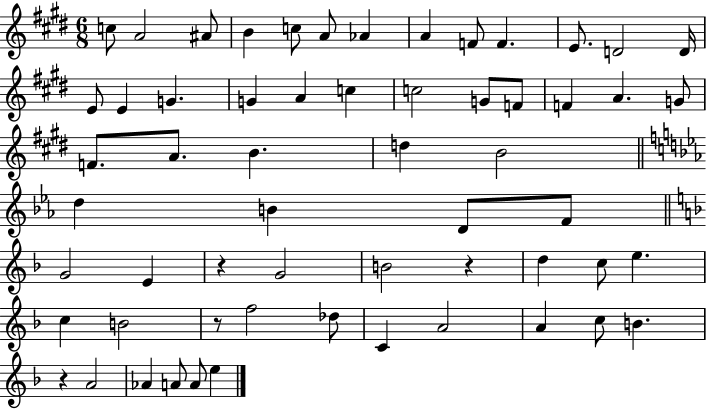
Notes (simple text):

C5/e A4/h A#4/e B4/q C5/e A4/e Ab4/q A4/q F4/e F4/q. E4/e. D4/h D4/s E4/e E4/q G4/q. G4/q A4/q C5/q C5/h G4/e F4/e F4/q A4/q. G4/e F4/e. A4/e. B4/q. D5/q B4/h D5/q B4/q D4/e F4/e G4/h E4/q R/q G4/h B4/h R/q D5/q C5/e E5/q. C5/q B4/h R/e F5/h Db5/e C4/q A4/h A4/q C5/e B4/q. R/q A4/h Ab4/q A4/e A4/e E5/q